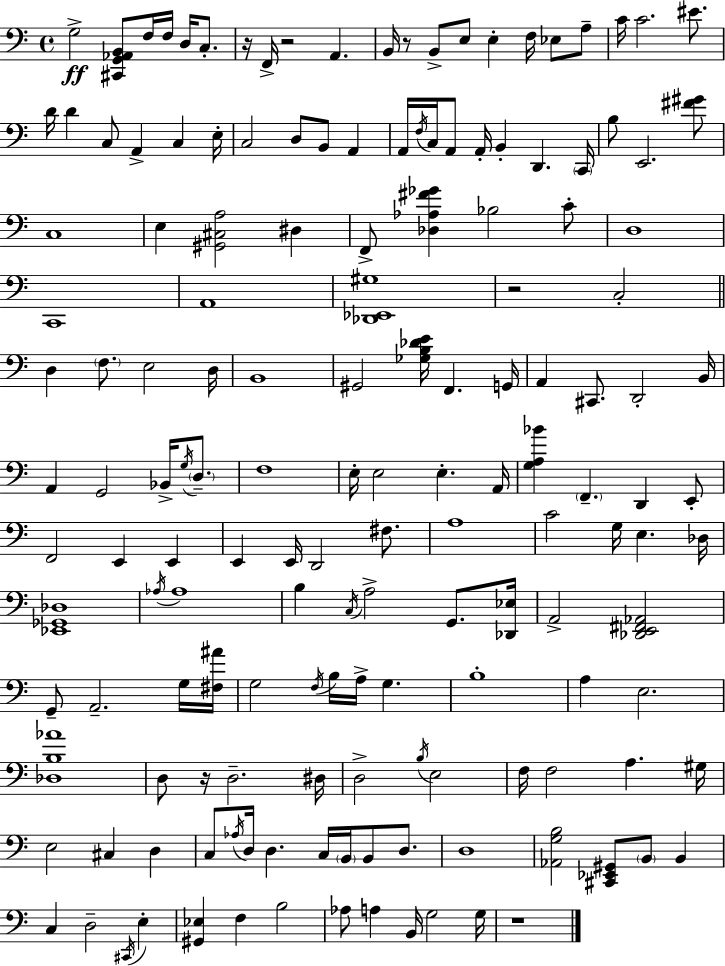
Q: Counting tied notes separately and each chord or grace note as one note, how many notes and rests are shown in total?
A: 158